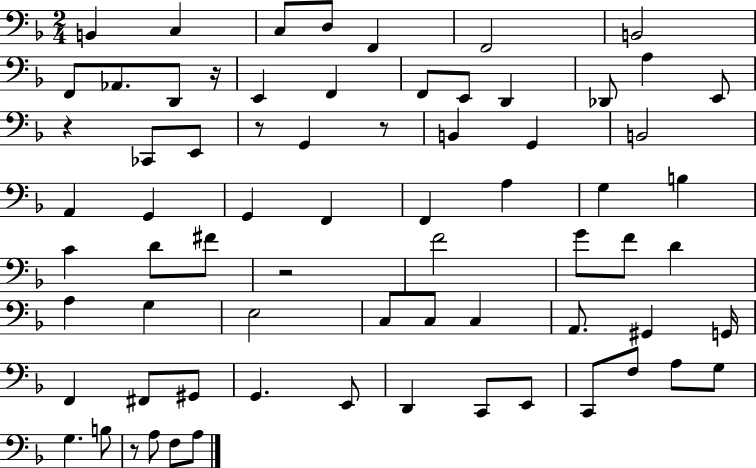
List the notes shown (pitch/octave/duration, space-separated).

B2/q C3/q C3/e D3/e F2/q F2/h B2/h F2/e Ab2/e. D2/e R/s E2/q F2/q F2/e E2/e D2/q Db2/e A3/q E2/e R/q Cb2/e E2/e R/e G2/q R/e B2/q G2/q B2/h A2/q G2/q G2/q F2/q F2/q A3/q G3/q B3/q C4/q D4/e F#4/e R/h F4/h G4/e F4/e D4/q A3/q G3/q E3/h C3/e C3/e C3/q A2/e. G#2/q G2/s F2/q F#2/e G#2/e G2/q. E2/e D2/q C2/e E2/e C2/e F3/e A3/e G3/e G3/q. B3/e R/e A3/e F3/e A3/e